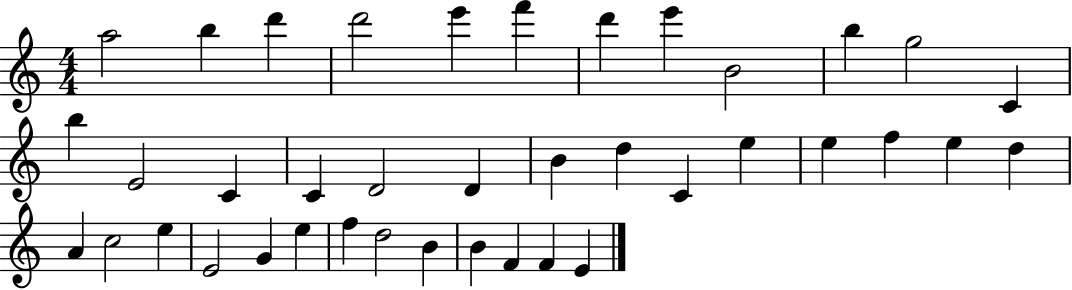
A5/h B5/q D6/q D6/h E6/q F6/q D6/q E6/q B4/h B5/q G5/h C4/q B5/q E4/h C4/q C4/q D4/h D4/q B4/q D5/q C4/q E5/q E5/q F5/q E5/q D5/q A4/q C5/h E5/q E4/h G4/q E5/q F5/q D5/h B4/q B4/q F4/q F4/q E4/q